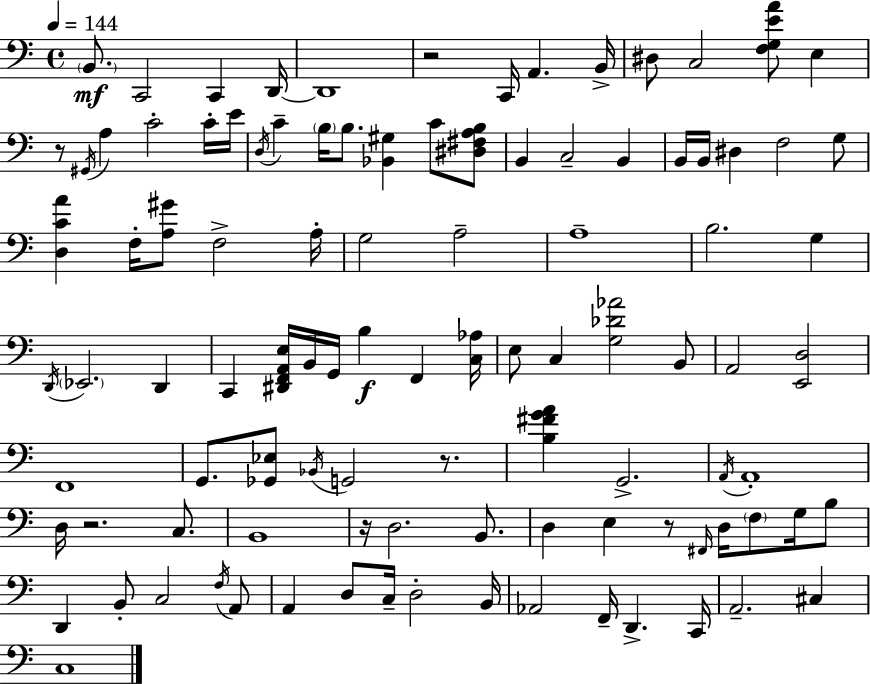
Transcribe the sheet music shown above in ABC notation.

X:1
T:
M:C
L:1/8
Q:1/4=144
K:Am clef=bass
!mf!B,,3/2 C,,4 C,,2 D,,/2- | D,,8 | z4 C,,/2 A,,3 !accent!B,,/2 | ^D, C,4 [F,G,EA] E,2 |
z {/^G,,/2} A,2 .C4 .C/2 E/2 | {/D,/2} !tenuto!C2 B,/2 B,3/2 [_B,,^G,]2 C [^D,^F,A,=B,] | B,,2 !tenuto!C,4 B,,2 | B,,/2 B,,/2 ^D,2 F,4 G, |
[D,CA]2 .F,/2 [A,^G] !accent!F,4 .A,/2 | G,4 !tenuto!A,4 | !tenuto!A,8 | B,6 G,2 |
{/D,,/2} _E,,6 D,,2 | C,,2 [^D,,F,,A,,E,]/2 B,,/2 G,,/2 !f!B,2 F,,2 [C,_A,]/2 | E, C,2 [G,_D_A]4 B,, | A,,4 [E,,D,]4 |
F,,8 | G,,3/2 [_G,,_E,] {/_B,,/2} =G,,4 z3/2 | [B,^FGA]2 !accent!G,,6 | {/A,,/2} .A,,8 |
D,/2 z6 C,3/2 | B,,8 | z/2 D,6 B,,3/2 | D,2 E,2 z {^F,,/2} D,/2 =F, G,/2 B, |
D,,2 .B,, C,4 {/F,/2} A,, | A,,2 D, !tenuto!C,/2 .D,4 B,,/2 | _A,,4 !tenuto!F,,/2 !accent!D,,3 C,,/2 | !tenuto!A,,6 ^C,2 |
C,8 |]